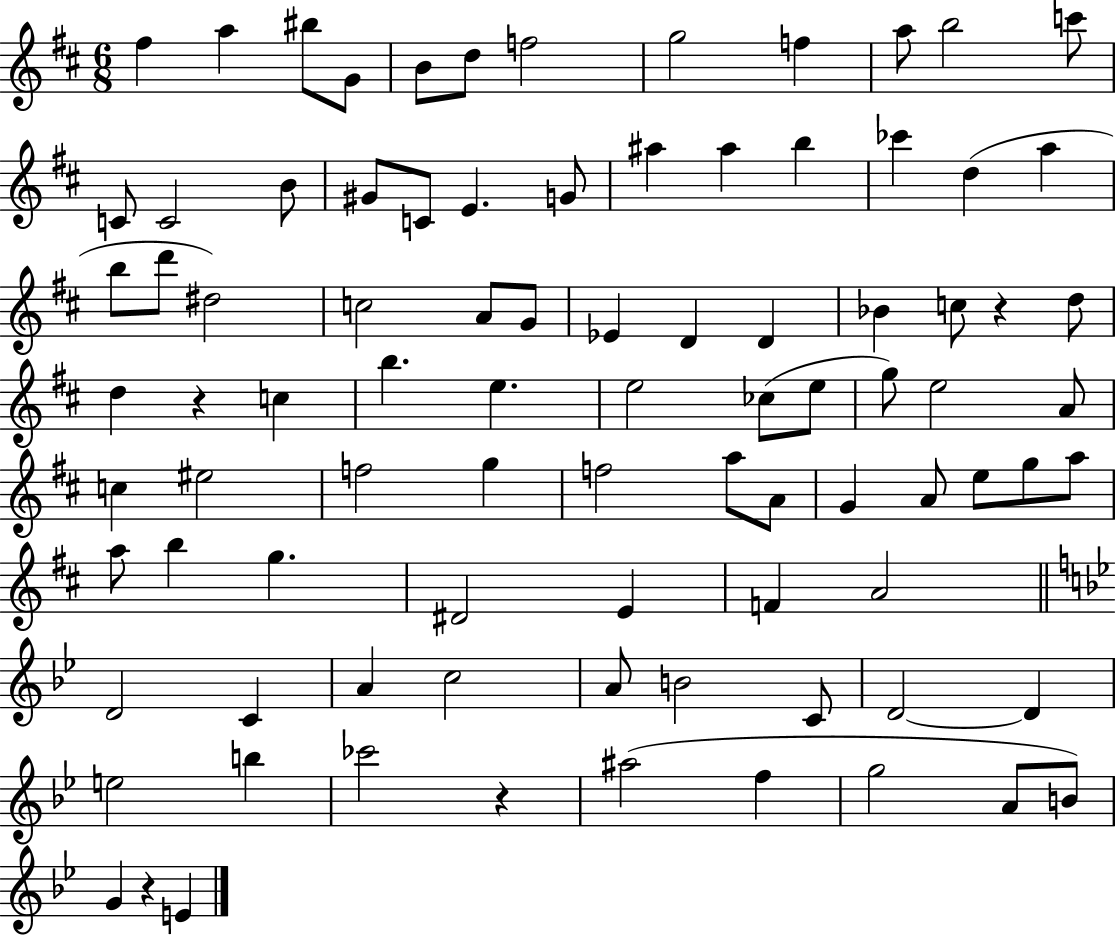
{
  \clef treble
  \numericTimeSignature
  \time 6/8
  \key d \major
  fis''4 a''4 bis''8 g'8 | b'8 d''8 f''2 | g''2 f''4 | a''8 b''2 c'''8 | \break c'8 c'2 b'8 | gis'8 c'8 e'4. g'8 | ais''4 ais''4 b''4 | ces'''4 d''4( a''4 | \break b''8 d'''8 dis''2) | c''2 a'8 g'8 | ees'4 d'4 d'4 | bes'4 c''8 r4 d''8 | \break d''4 r4 c''4 | b''4. e''4. | e''2 ces''8( e''8 | g''8) e''2 a'8 | \break c''4 eis''2 | f''2 g''4 | f''2 a''8 a'8 | g'4 a'8 e''8 g''8 a''8 | \break a''8 b''4 g''4. | dis'2 e'4 | f'4 a'2 | \bar "||" \break \key bes \major d'2 c'4 | a'4 c''2 | a'8 b'2 c'8 | d'2~ d'4 | \break e''2 b''4 | ces'''2 r4 | ais''2( f''4 | g''2 a'8 b'8) | \break g'4 r4 e'4 | \bar "|."
}